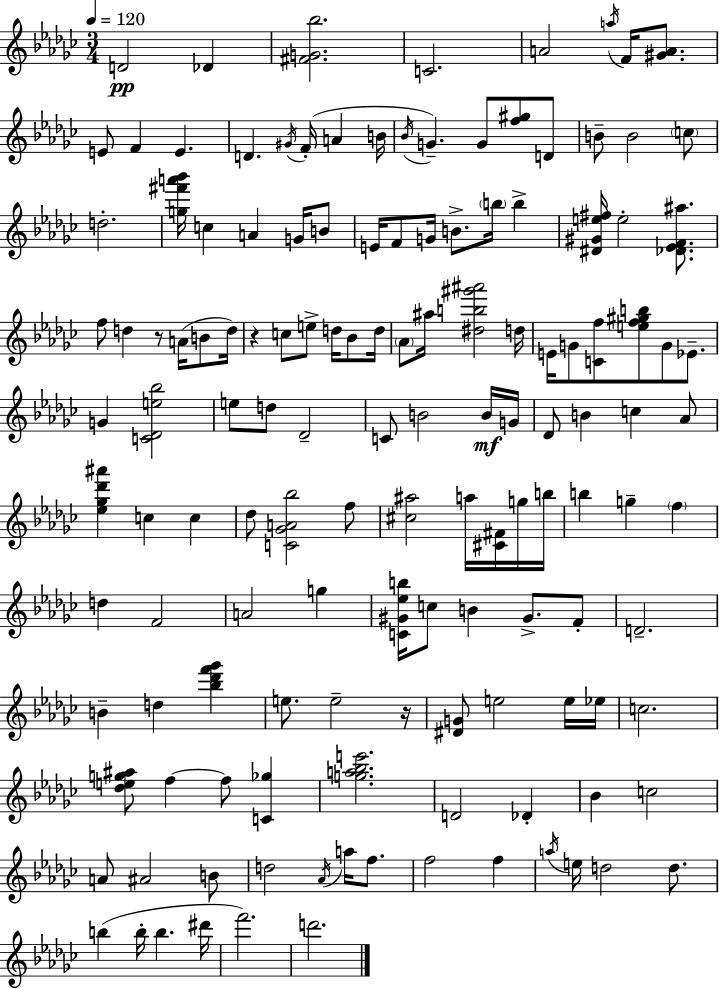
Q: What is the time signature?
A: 3/4